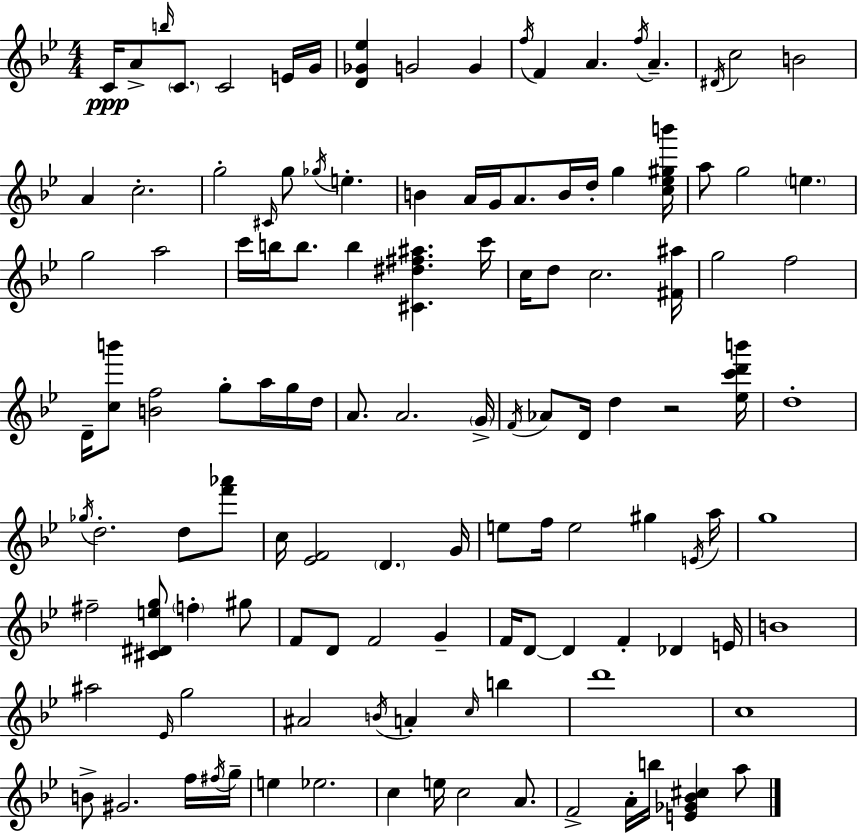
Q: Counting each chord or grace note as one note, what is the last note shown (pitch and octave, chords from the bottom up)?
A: A5